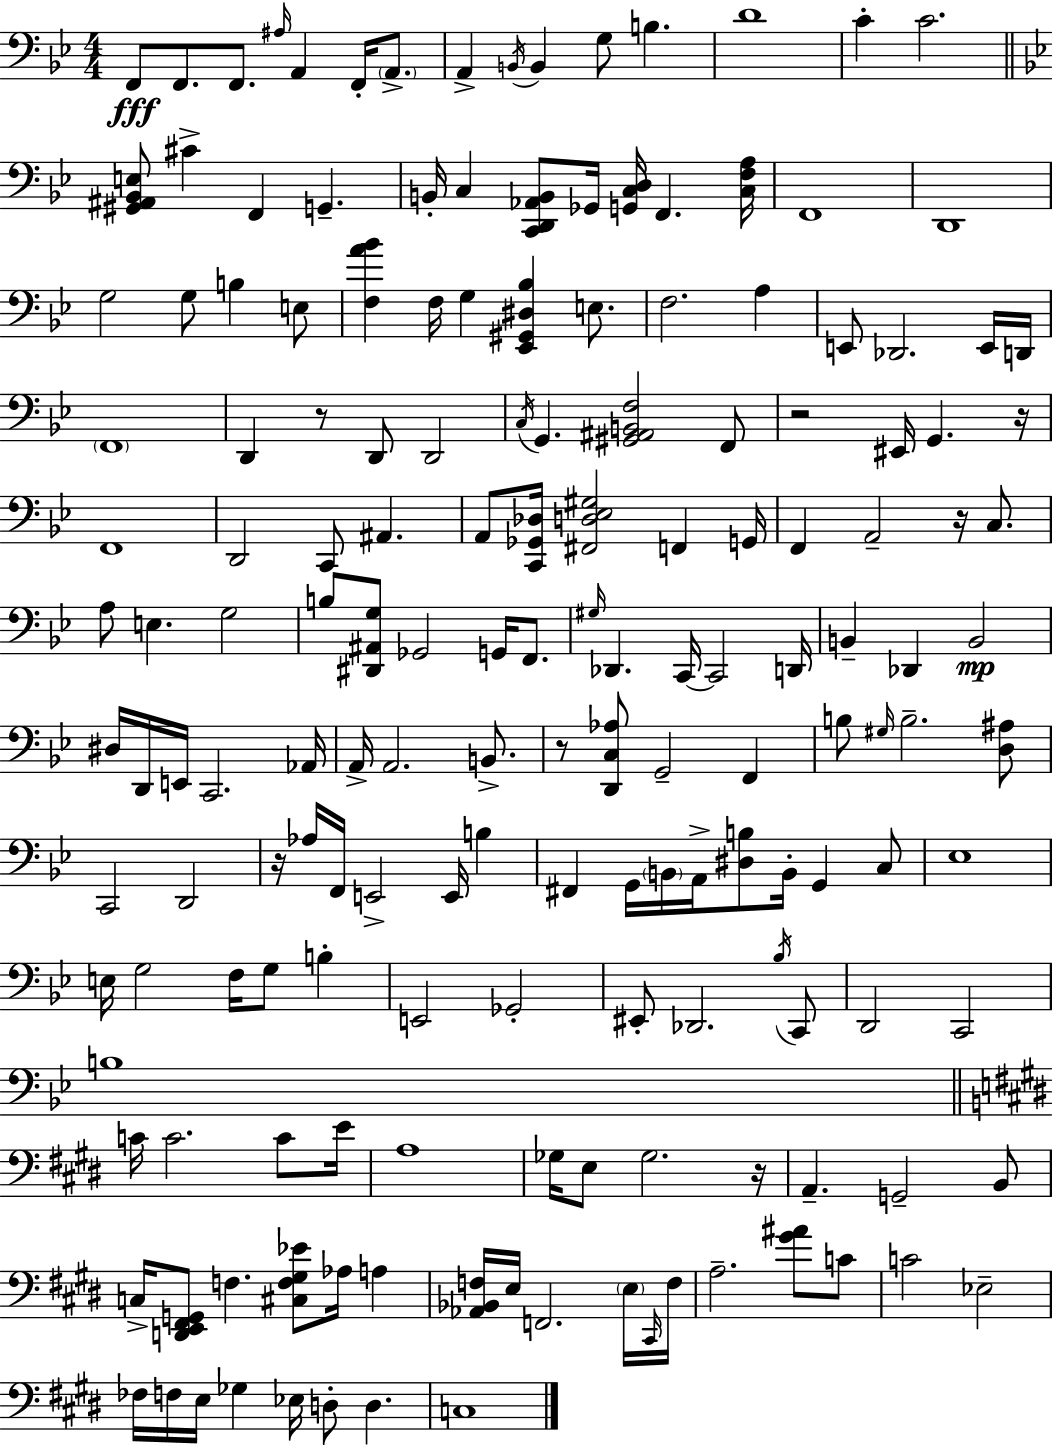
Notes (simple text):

F2/e F2/e. F2/e. {A#3/s} A2/q F2/s A2/e. A2/q {B2/s} B2/q G3/e B3/q. D4/w C4/q C4/h. [G#2,A#2,Bb2,E3]/e C#4/q F2/q G2/q. B2/s C3/q [C2,D2,Ab2,B2]/e Gb2/s [G2,C3,D3]/s F2/q. [C3,F3,A3]/s F2/w D2/w G3/h G3/e B3/q E3/e [F3,A4,Bb4]/q F3/s G3/q [Eb2,G#2,D#3,Bb3]/q E3/e. F3/h. A3/q E2/e Db2/h. E2/s D2/s F2/w D2/q R/e D2/e D2/h {C3/s} G2/q. [G#2,A#2,B2,F3]/h F2/e R/h E#2/s G2/q. R/s F2/w D2/h C2/e A#2/q. A2/e [C2,Gb2,Db3]/s [F#2,D3,Eb3,G#3]/h F2/q G2/s F2/q A2/h R/s C3/e. A3/e E3/q. G3/h B3/e [D#2,A#2,G3]/e Gb2/h G2/s F2/e. {G#3/s} Db2/q. C2/s C2/h D2/s B2/q Db2/q B2/h D#3/s D2/s E2/s C2/h. Ab2/s A2/s A2/h. B2/e. R/e [D2,C3,Ab3]/e G2/h F2/q B3/e {G#3/s} B3/h. [D3,A#3]/e C2/h D2/h R/s Ab3/s F2/s E2/h E2/s B3/q F#2/q G2/s B2/s A2/s [D#3,B3]/e B2/s G2/q C3/e Eb3/w E3/s G3/h F3/s G3/e B3/q E2/h Gb2/h E#2/e Db2/h. {Bb3/s} C2/e D2/h C2/h B3/w C4/s C4/h. C4/e E4/s A3/w Gb3/s E3/e Gb3/h. R/s A2/q. G2/h B2/e C3/s [D2,E2,F#2,G2]/e F3/q. [C#3,F3,G#3,Eb4]/e Ab3/s A3/q [Ab2,Bb2,F3]/s E3/s F2/h. E3/s {C#2/s} F3/s A3/h. [G#4,A#4]/e C4/e C4/h Eb3/h Fb3/s F3/s E3/s Gb3/q Eb3/s D3/e D3/q. C3/w